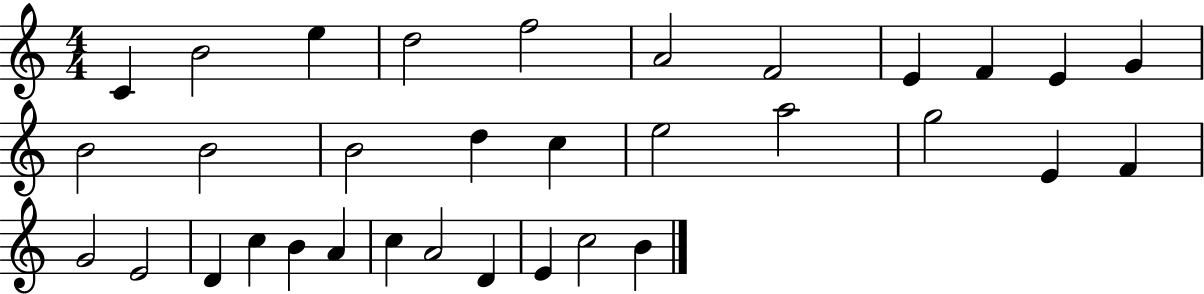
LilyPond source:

{
  \clef treble
  \numericTimeSignature
  \time 4/4
  \key c \major
  c'4 b'2 e''4 | d''2 f''2 | a'2 f'2 | e'4 f'4 e'4 g'4 | \break b'2 b'2 | b'2 d''4 c''4 | e''2 a''2 | g''2 e'4 f'4 | \break g'2 e'2 | d'4 c''4 b'4 a'4 | c''4 a'2 d'4 | e'4 c''2 b'4 | \break \bar "|."
}